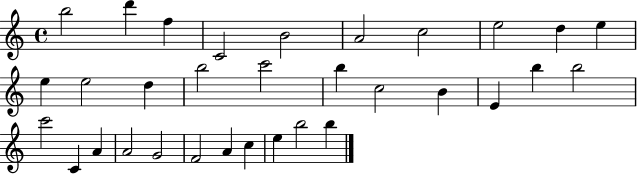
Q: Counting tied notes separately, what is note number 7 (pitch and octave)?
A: C5